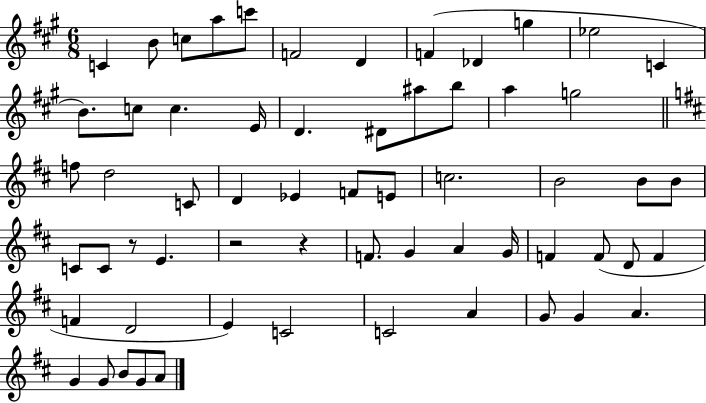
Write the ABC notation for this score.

X:1
T:
M:6/8
L:1/8
K:A
=C2 B =c a =c' | =F4 D2 | (=F2 _D2 =g2 | _e4 =C2 |
B3/2) =c =c3 E/2 | D3 ^D ^a b | a2 =g4 ||
K:D
=f d4 =C | D2 _E2 =F =E | =c6 | B4 B B |
=C =C z E3 | z4 z2 | =F3/2 G2 A2 G/2 | =F2 (=F D =F2 |
=F2 D4 | E2) =C4 | =C4 A2 | G G2 A3 |
G2 G B G A |]